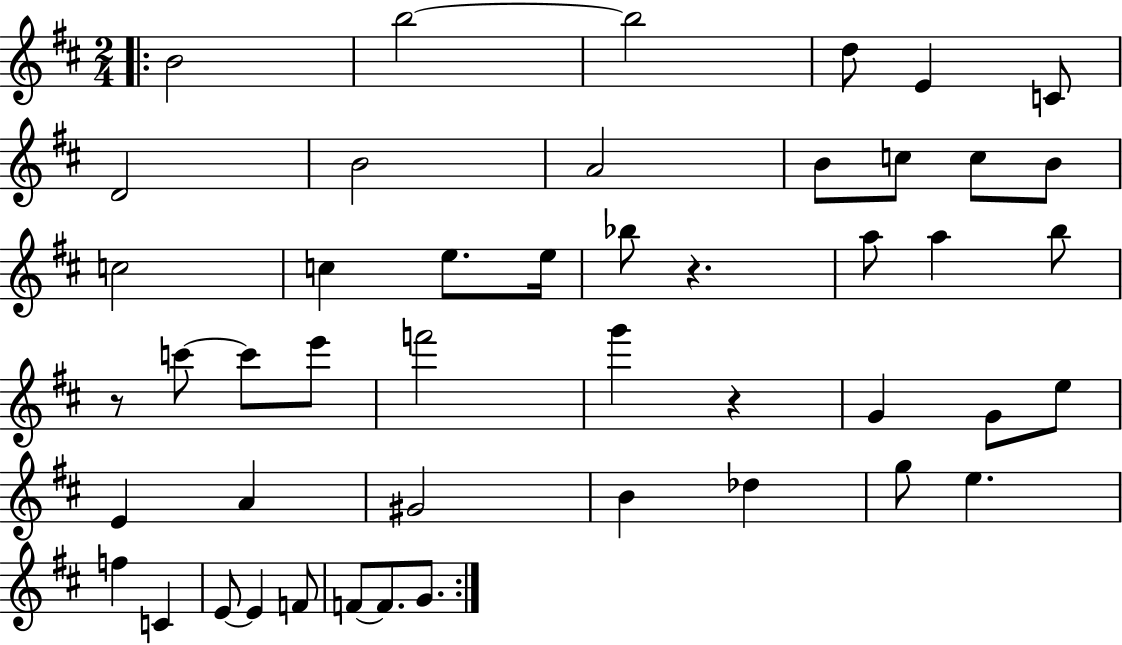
{
  \clef treble
  \numericTimeSignature
  \time 2/4
  \key d \major
  \repeat volta 2 { \bar ".|:" b'2 | b''2~ | b''2 | d''8 e'4 c'8 | \break d'2 | b'2 | a'2 | b'8 c''8 c''8 b'8 | \break c''2 | c''4 e''8. e''16 | bes''8 r4. | a''8 a''4 b''8 | \break r8 c'''8~ c'''8 e'''8 | f'''2 | g'''4 r4 | g'4 g'8 e''8 | \break e'4 a'4 | gis'2 | b'4 des''4 | g''8 e''4. | \break f''4 c'4 | e'8~ e'4 f'8 | f'8~ f'8. g'8. | }
}